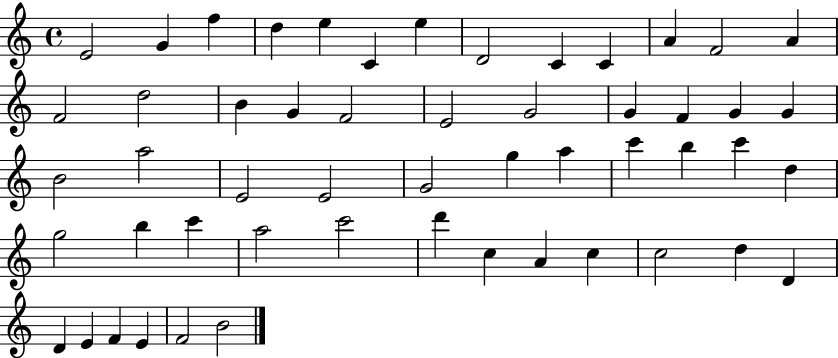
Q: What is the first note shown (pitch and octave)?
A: E4